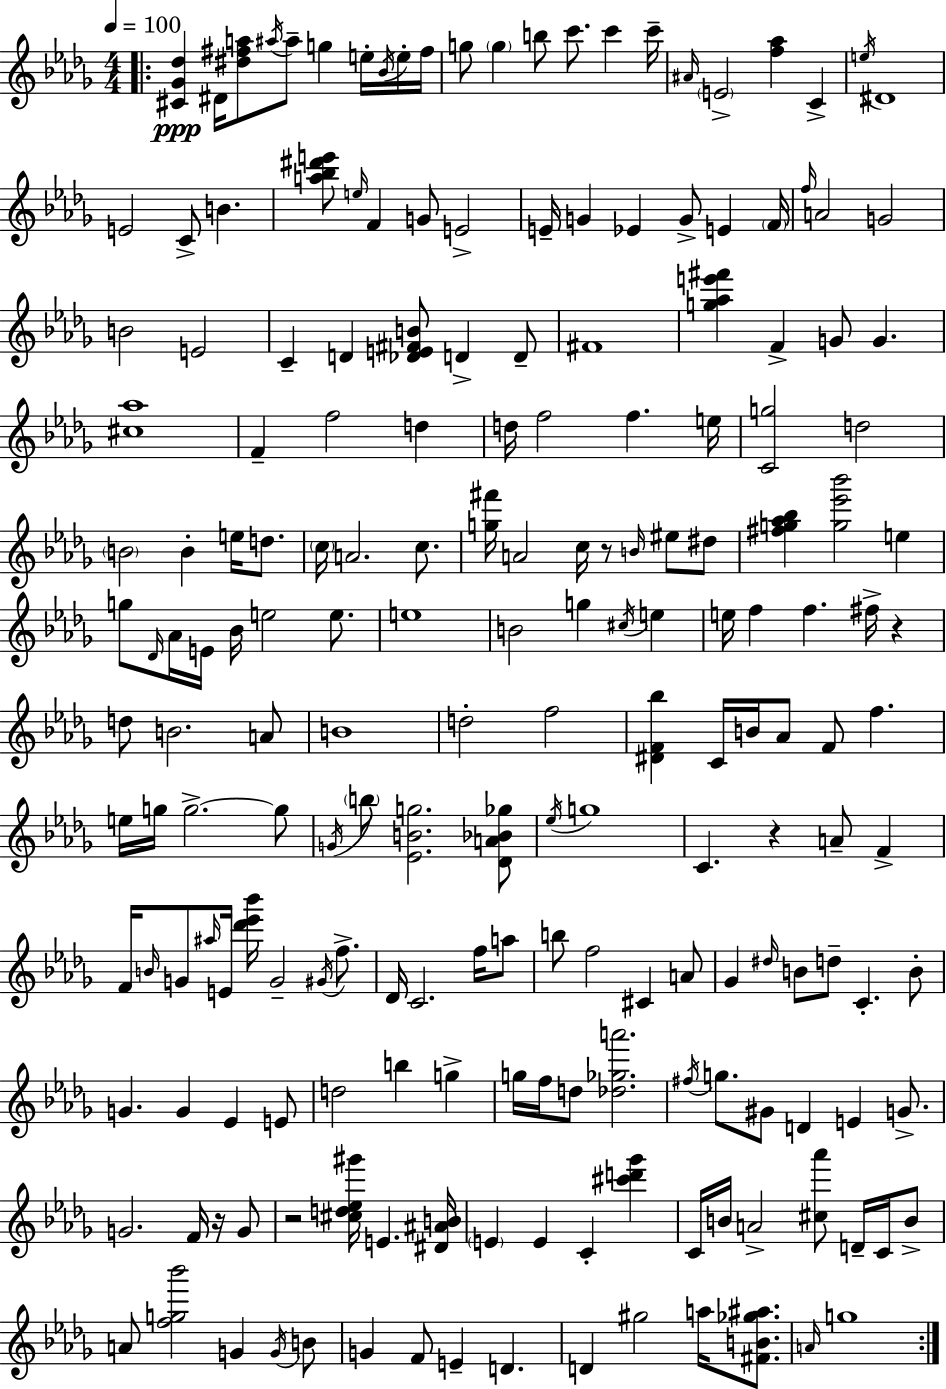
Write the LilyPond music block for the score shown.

{
  \clef treble
  \numericTimeSignature
  \time 4/4
  \key bes \minor
  \tempo 4 = 100
  \repeat volta 2 { \bar ".|:" <cis' ges' des''>4\ppp dis'16 <dis'' fis'' a''>8 \acciaccatura { ais''16 } ais''8-- g''4 e''16-. \acciaccatura { bes'16 } e''16-. fis''16 | g''8 \parenthesize g''4 b''8 c'''8. c'''4 c'''16-- | \grace { ais'16 } \parenthesize e'2-> <f'' aes''>4 c'4-> | \acciaccatura { e''16 } dis'1 | \break e'2 c'8-> b'4. | <a'' bes'' dis''' e'''>8 \grace { e''16 } f'4 g'8 e'2-> | e'16-- g'4 ees'4 g'8-> e'4 \parenthesize f'16 | \grace { f''16 } a'2 g'2 | \break b'2 e'2 | c'4-- d'4 <des' e' fis' b'>8 d'4-> d'8-- | fis'1 | <g'' aes'' e''' fis'''>4 f'4-> g'8 g'4. | \break <cis'' aes''>1 | f'4-- f''2 d''4 | d''16 f''2 f''4. e''16 | <c' g''>2 d''2 | \break \parenthesize b'2 b'4-. e''16 d''8. | \parenthesize c''16 a'2. c''8. | <g'' fis'''>16 a'2 c''16 r8 \grace { b'16 } eis''8 dis''8 | <fis'' g'' aes'' bes''>4 <g'' ees''' bes'''>2 e''4 | \break g''8 \grace { des'16 } aes'16 e'16 bes'16 e''2 e''8. | e''1 | b'2 g''4 \acciaccatura { cis''16 } e''4 | e''16 f''4 f''4. fis''16-> r4 | \break d''8 b'2. a'8 | b'1 | d''2-. f''2 | <dis' f' bes''>4 c'16 b'16 aes'8 f'8 f''4. | \break e''16 g''16 g''2.->~ g''8 | \acciaccatura { g'16 } \parenthesize b''8 <ees' b' g''>2. <des' a' bes' ges''>8 | \acciaccatura { ees''16 } g''1 | c'4. r4 a'8-- f'4-> | \break f'16 \grace { b'16 } g'8 \grace { ais''16 } e'16 <des''' ees''' bes'''>16 g'2-- \acciaccatura { gis'16 } f''8.-> | des'16 c'2. f''16 a''8 | b''8 f''2 cis'4 a'8 | ges'4 \grace { dis''16 } b'8 d''8-- c'4.-. b'8-. | \break g'4. g'4 ees'4 e'8 | d''2 b''4 g''4-> | g''16 f''16 d''8 <des'' ges'' a'''>2. | \acciaccatura { fis''16 } g''8. gis'8 d'4 e'4 g'8.-> | \break g'2. f'16 r16 g'8 | r2 <cis'' d'' ees'' gis'''>16 e'4. <dis' ais' b'>16 | \parenthesize e'4 e'4 c'4-. <cis''' d''' ges'''>4 | c'16 b'16 a'2-> <cis'' aes'''>8 d'16-- c'16 b'8-> | \break a'8 <f'' g'' bes'''>2 g'4 \acciaccatura { g'16 } b'8 | g'4 f'8 e'4-- d'4. | d'4 gis''2 a''16 <fis' b' ges'' ais''>8. | \grace { a'16 } g''1 | \break }
}